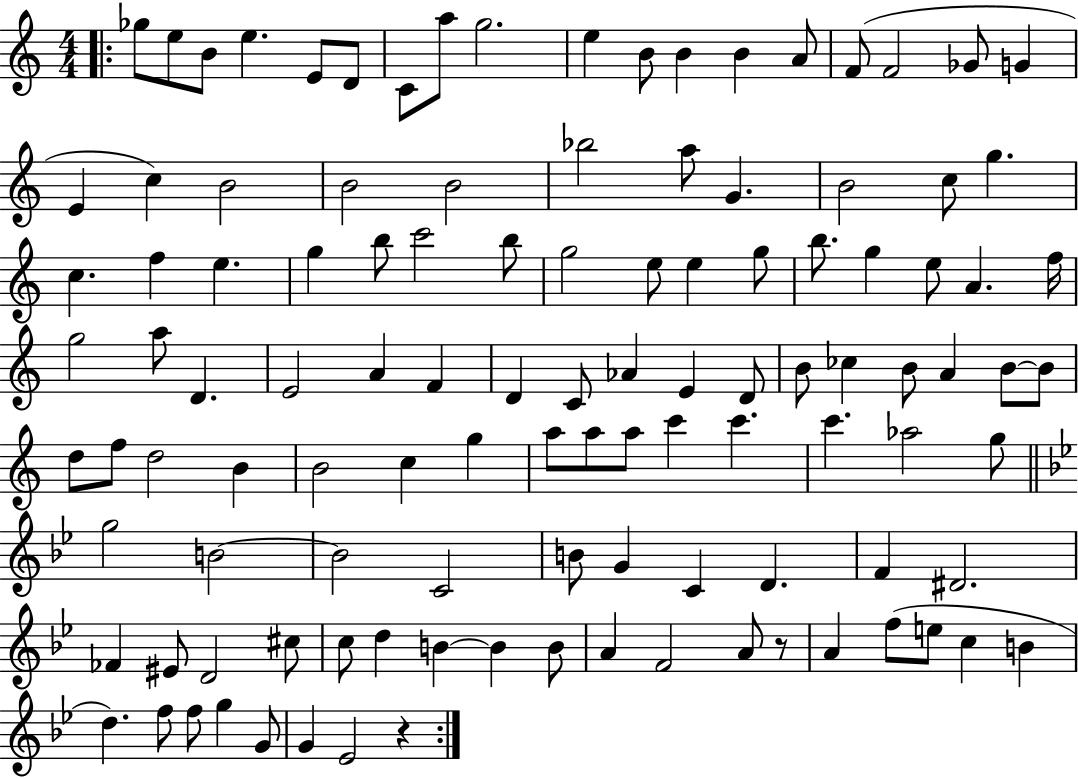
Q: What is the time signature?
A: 4/4